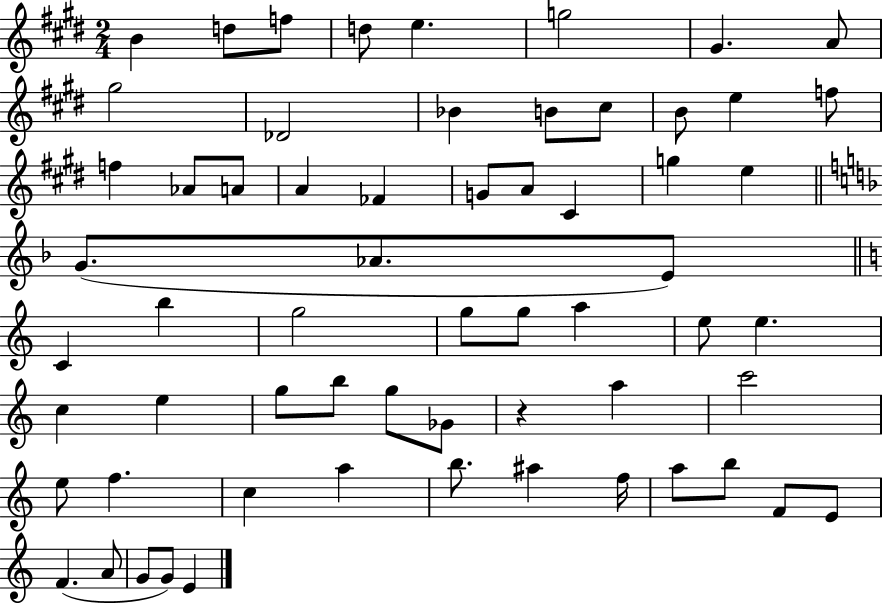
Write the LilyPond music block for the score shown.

{
  \clef treble
  \numericTimeSignature
  \time 2/4
  \key e \major
  b'4 d''8 f''8 | d''8 e''4. | g''2 | gis'4. a'8 | \break gis''2 | des'2 | bes'4 b'8 cis''8 | b'8 e''4 f''8 | \break f''4 aes'8 a'8 | a'4 fes'4 | g'8 a'8 cis'4 | g''4 e''4 | \break \bar "||" \break \key f \major g'8.( aes'8. e'8) | \bar "||" \break \key c \major c'4 b''4 | g''2 | g''8 g''8 a''4 | e''8 e''4. | \break c''4 e''4 | g''8 b''8 g''8 ges'8 | r4 a''4 | c'''2 | \break e''8 f''4. | c''4 a''4 | b''8. ais''4 f''16 | a''8 b''8 f'8 e'8 | \break f'4.( a'8 | g'8 g'8) e'4 | \bar "|."
}